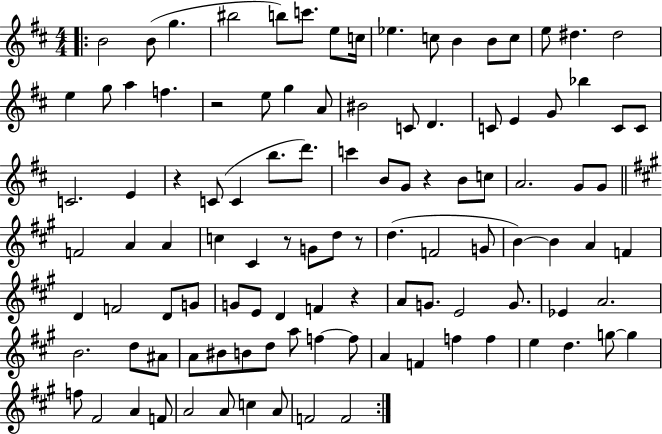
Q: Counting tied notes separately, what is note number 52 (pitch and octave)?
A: G4